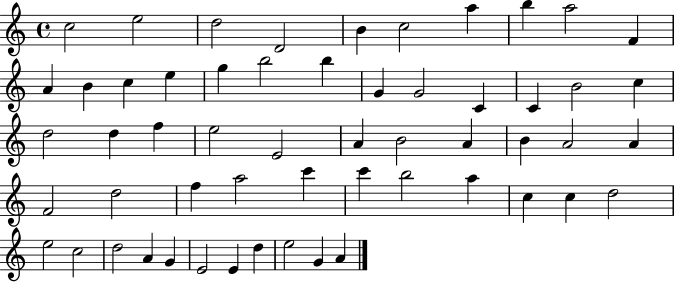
C5/h E5/h D5/h D4/h B4/q C5/h A5/q B5/q A5/h F4/q A4/q B4/q C5/q E5/q G5/q B5/h B5/q G4/q G4/h C4/q C4/q B4/h C5/q D5/h D5/q F5/q E5/h E4/h A4/q B4/h A4/q B4/q A4/h A4/q F4/h D5/h F5/q A5/h C6/q C6/q B5/h A5/q C5/q C5/q D5/h E5/h C5/h D5/h A4/q G4/q E4/h E4/q D5/q E5/h G4/q A4/q